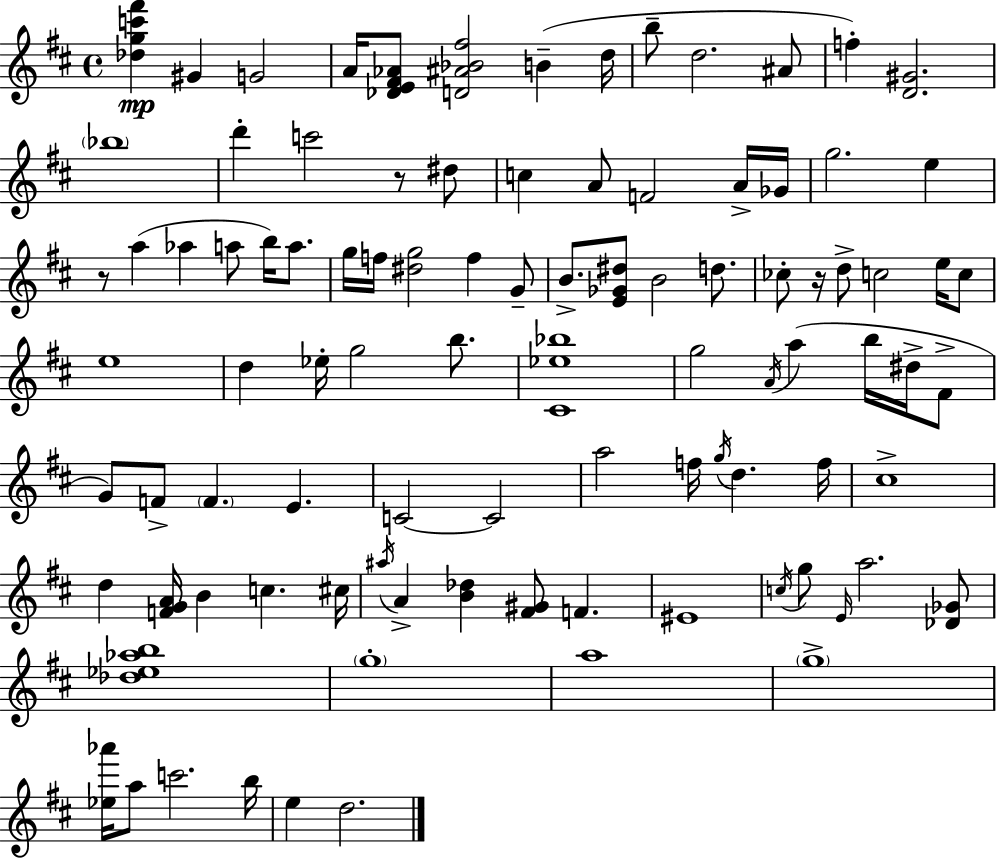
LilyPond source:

{
  \clef treble
  \time 4/4
  \defaultTimeSignature
  \key d \major
  <des'' g'' c''' fis'''>4\mp gis'4 g'2 | a'16 <des' e' fis' aes'>8 <d' ais' bes' fis''>2 b'4--( d''16 | b''8-- d''2. ais'8 | f''4-.) <d' gis'>2. | \break \parenthesize bes''1 | d'''4-. c'''2 r8 dis''8 | c''4 a'8 f'2 a'16-> ges'16 | g''2. e''4 | \break r8 a''4( aes''4 a''8 b''16) a''8. | g''16 f''16 <dis'' g''>2 f''4 g'8-- | b'8.-> <e' ges' dis''>8 b'2 d''8. | ces''8-. r16 d''8-> c''2 e''16 c''8 | \break e''1 | d''4 ees''16-. g''2 b''8. | <cis' ees'' bes''>1 | g''2 \acciaccatura { a'16 }( a''4 b''16 dis''16-> fis'8-> | \break g'8) f'8-> \parenthesize f'4. e'4. | c'2~ c'2 | a''2 f''16 \acciaccatura { g''16 } d''4. f''16 | cis''1-> | \break d''4 <f' g' a'>16 b'4 c''4. cis''16 | \acciaccatura { ais''16 } a'4-> <b' des''>4 <fis' gis'>8 f'4. | eis'1 | \acciaccatura { c''16 } g''8 \grace { e'16 } a''2. <des' ges'>8 | \break <des'' ees'' aes'' b''>1 | \parenthesize g''1-. | a''1 | \parenthesize g''1-> | \break <ees'' aes'''>16 a''8 c'''2. b''16 | e''4 d''2. | \bar "|."
}